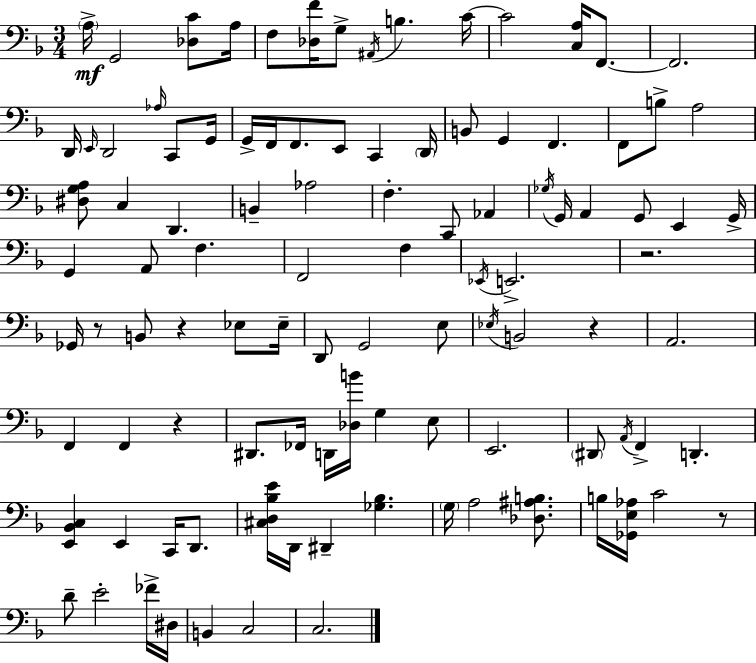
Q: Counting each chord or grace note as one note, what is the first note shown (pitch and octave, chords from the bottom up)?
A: A3